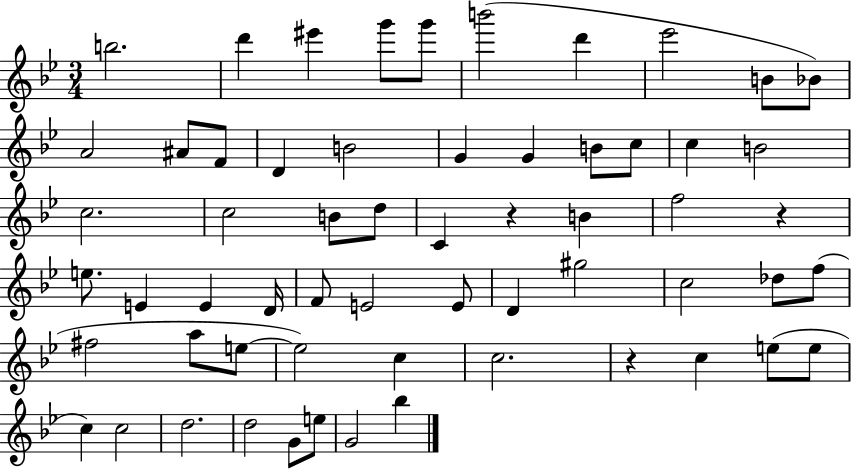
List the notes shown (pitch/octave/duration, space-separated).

B5/h. D6/q E#6/q G6/e G6/e B6/h D6/q Eb6/h B4/e Bb4/e A4/h A#4/e F4/e D4/q B4/h G4/q G4/q B4/e C5/e C5/q B4/h C5/h. C5/h B4/e D5/e C4/q R/q B4/q F5/h R/q E5/e. E4/q E4/q D4/s F4/e E4/h E4/e D4/q G#5/h C5/h Db5/e F5/e F#5/h A5/e E5/e E5/h C5/q C5/h. R/q C5/q E5/e E5/e C5/q C5/h D5/h. D5/h G4/e E5/e G4/h Bb5/q